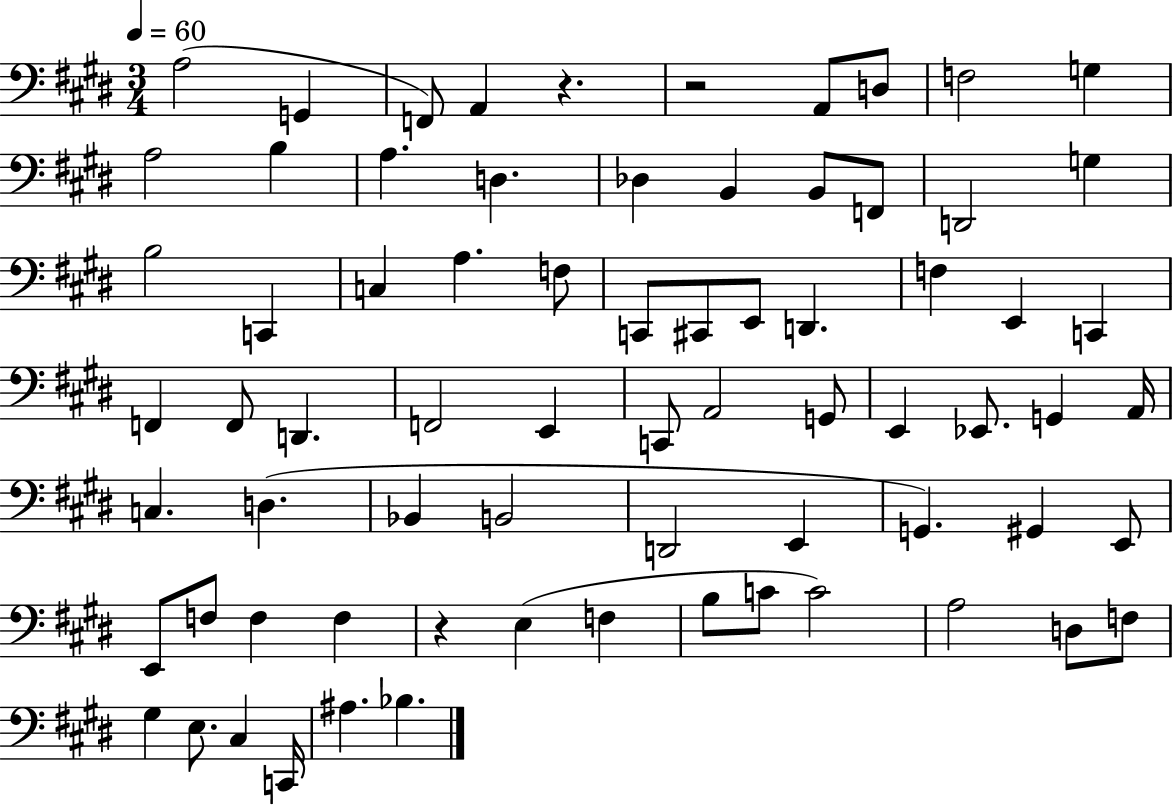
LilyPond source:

{
  \clef bass
  \numericTimeSignature
  \time 3/4
  \key e \major
  \tempo 4 = 60
  a2( g,4 | f,8) a,4 r4. | r2 a,8 d8 | f2 g4 | \break a2 b4 | a4. d4. | des4 b,4 b,8 f,8 | d,2 g4 | \break b2 c,4 | c4 a4. f8 | c,8 cis,8 e,8 d,4. | f4 e,4 c,4 | \break f,4 f,8 d,4. | f,2 e,4 | c,8 a,2 g,8 | e,4 ees,8. g,4 a,16 | \break c4. d4.( | bes,4 b,2 | d,2 e,4 | g,4.) gis,4 e,8 | \break e,8 f8 f4 f4 | r4 e4( f4 | b8 c'8 c'2) | a2 d8 f8 | \break gis4 e8. cis4 c,16 | ais4. bes4. | \bar "|."
}